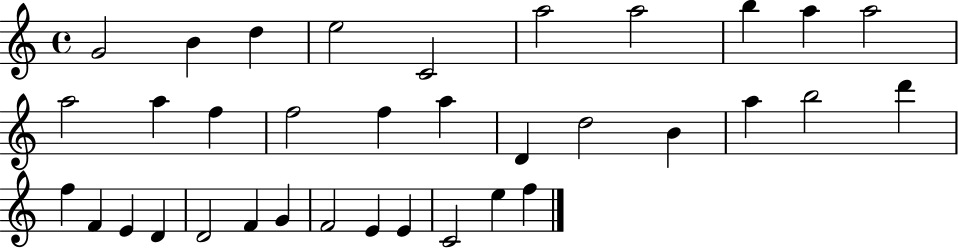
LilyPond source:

{
  \clef treble
  \time 4/4
  \defaultTimeSignature
  \key c \major
  g'2 b'4 d''4 | e''2 c'2 | a''2 a''2 | b''4 a''4 a''2 | \break a''2 a''4 f''4 | f''2 f''4 a''4 | d'4 d''2 b'4 | a''4 b''2 d'''4 | \break f''4 f'4 e'4 d'4 | d'2 f'4 g'4 | f'2 e'4 e'4 | c'2 e''4 f''4 | \break \bar "|."
}